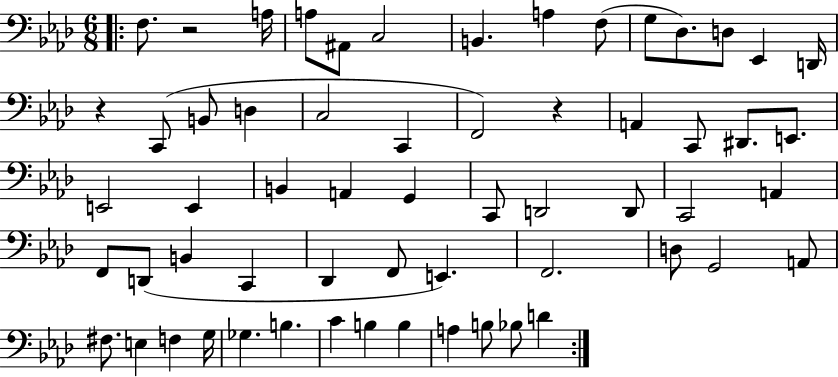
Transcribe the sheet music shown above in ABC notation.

X:1
T:
M:6/8
L:1/8
K:Ab clef=bass
|: F,3/2 z4 =A,/2 | =A, ^A,, C,4 | =B,,3 =A,2 (F, | G, D,3/2) =D, E,,2 =D,,/2 |
z2 (C,, =B,, =D,2 | C,4 C,,2 | F,,4) z2 | =A,,2 C,, ^D,,3/2 =E,,3/2 |
=E,,4 =E,,2 | =B,,2 =A,,2 G,,2 | C,, =D,,4 =D,, | C,,4 =A,,2 |
F,, (=D,, =B,,2 C,,2 | D,,2 F,, =E,,3) | F,,6 | =D, G,,4 =A,, |
^F,3/2 =E,2 =F,2 G,/2 | _G,3 =B,3 | C2 =B,2 =B,2 | =A,2 =B, _B, =D2 :|